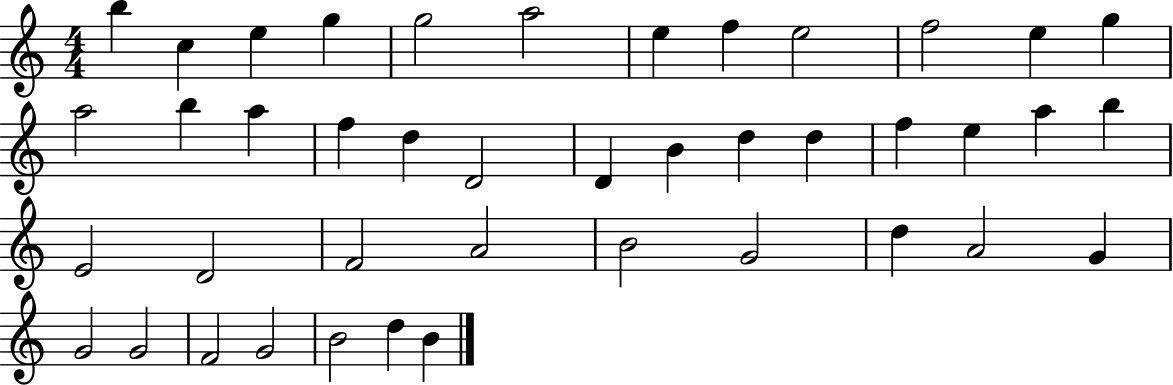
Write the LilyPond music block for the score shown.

{
  \clef treble
  \numericTimeSignature
  \time 4/4
  \key c \major
  b''4 c''4 e''4 g''4 | g''2 a''2 | e''4 f''4 e''2 | f''2 e''4 g''4 | \break a''2 b''4 a''4 | f''4 d''4 d'2 | d'4 b'4 d''4 d''4 | f''4 e''4 a''4 b''4 | \break e'2 d'2 | f'2 a'2 | b'2 g'2 | d''4 a'2 g'4 | \break g'2 g'2 | f'2 g'2 | b'2 d''4 b'4 | \bar "|."
}